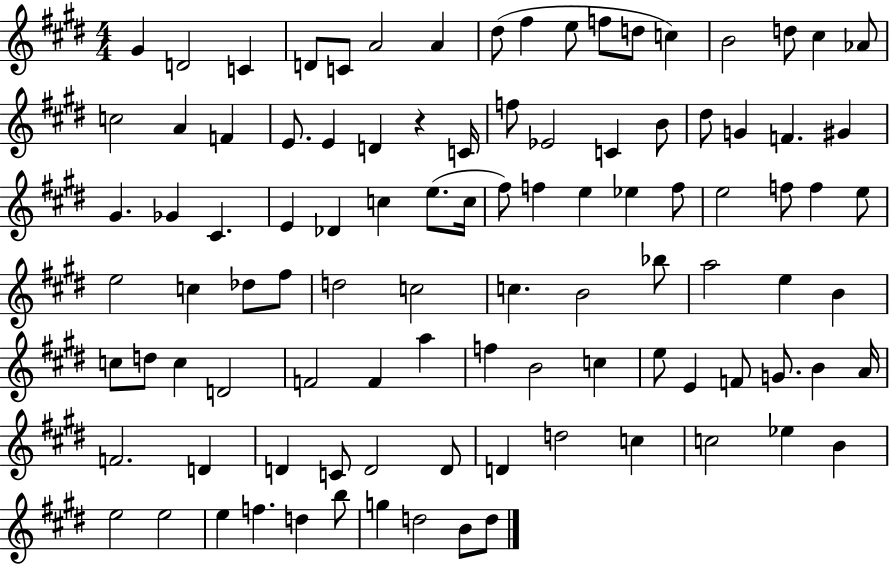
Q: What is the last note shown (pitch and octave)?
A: D5